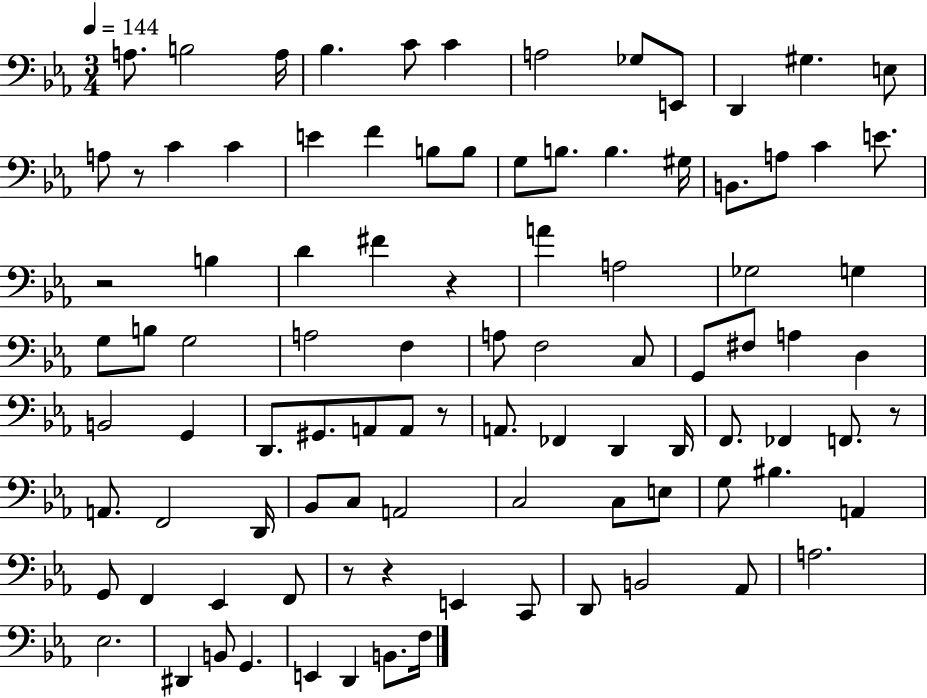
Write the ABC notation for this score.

X:1
T:
M:3/4
L:1/8
Q:1/4=144
K:Eb clef=bass
=A,3/2 =B,4 =A,/2 | B,3 C C2 | =A,4 _G, =E,, | D,,2 ^G,3 =E, |
=A, z C2 C2 | =E2 F2 =B, =B, | G, =B,3/2 =B,3 ^G,/2 | =B,,3/2 =A, C2 =E3/2 |
z4 =B,2 | D2 ^F2 z2 | =A2 =A,4 | _G,4 =G,2 |
G, =B, G,4 | =A,4 F,2 | =A, F,4 C, | G,, ^F, =A,2 D,2 |
=B,,4 G,,2 | D,,3/2 ^G,,3/2 =A,, =A,, z | =A,,3/2 _F,,2 D,,2 D,,/2 | F,,3/2 _F,,2 =F,,3/2 z |
=A,,3/2 F,,4 D,,/2 | B,, C, =A,,4 | C,4 C, =E, | G, ^B,3 =A,,2 |
G,, F,,2 E,,2 F,, | z z2 =E,,2 C,, | D,, =B,,4 A,, | =A,6 |
E,6 | ^D,,2 =B,, G,,3 | =E,,2 D,,2 =B,,3/2 F,/2 |]